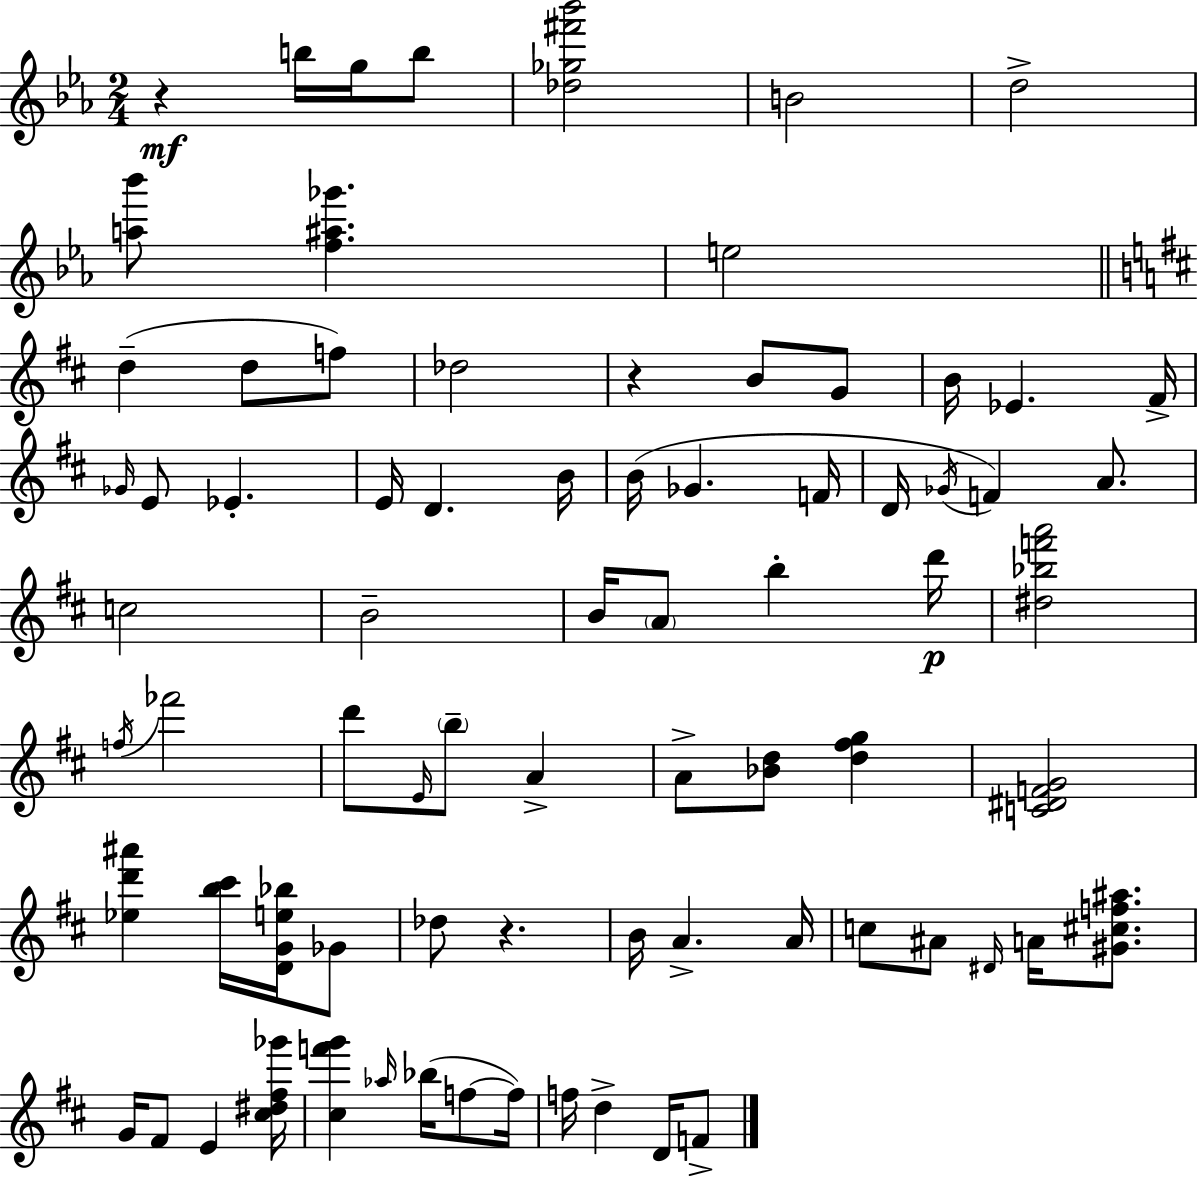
X:1
T:
M:2/4
L:1/8
K:Cm
!mf!z2 =b/2 g/2 =b | [_d_g^f'b']4 | =B4 | !accent!d4 |
[=ab'] [f^a_g']3 | =e4 ||
K:Bm
(!tenuto!d2 d =f) | _d4 | z2 B G | B/2 _E3 !accent!F/2 |
{_G/2} E ._E3 | E/2 D3 B/2 | (B/2 _G3 =F/2 | D/2 {/_G/2} =F2) A3/2 |
=c4 | !tenuto!B4 | B/2 A .b2 !p!d'/2 | [^d_b=f'a']4 |
{/=f/2} _f'4 | d' {E/2} !tenuto!b !accent!A2 | !accent!A [_Bd] [dfg]2 | [=C^D=FG]4 |
[_ed'^a']2 [bc']/2 [DG=e_b]/2 _G | _d z3 | B/2 !accent!A3 A/2 | =c ^A {^D/2} =A/2 [^G^c=f^a]3/2 |
G/2 F E2 [c^df_g']/2 | [c=f'g']2 {_a/2} (_b/2 =f- =f/2) | =f/2 !accent!d2 D/2 !accent!=F |]